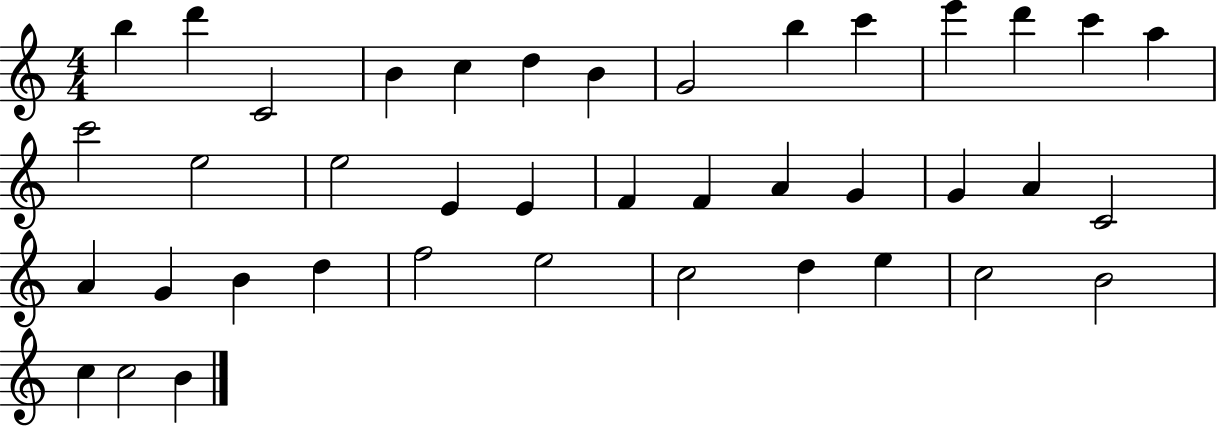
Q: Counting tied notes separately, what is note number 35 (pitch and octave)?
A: E5